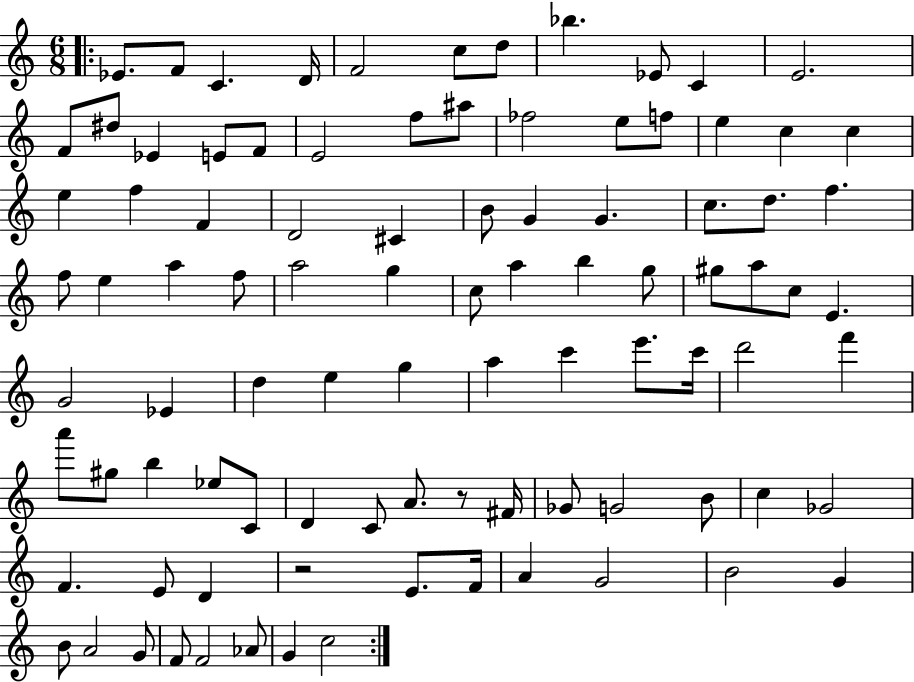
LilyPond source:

{
  \clef treble
  \numericTimeSignature
  \time 6/8
  \key c \major
  \repeat volta 2 { \bar ".|:" ees'8. f'8 c'4. d'16 | f'2 c''8 d''8 | bes''4. ees'8 c'4 | e'2. | \break f'8 dis''8 ees'4 e'8 f'8 | e'2 f''8 ais''8 | fes''2 e''8 f''8 | e''4 c''4 c''4 | \break e''4 f''4 f'4 | d'2 cis'4 | b'8 g'4 g'4. | c''8. d''8. f''4. | \break f''8 e''4 a''4 f''8 | a''2 g''4 | c''8 a''4 b''4 g''8 | gis''8 a''8 c''8 e'4. | \break g'2 ees'4 | d''4 e''4 g''4 | a''4 c'''4 e'''8. c'''16 | d'''2 f'''4 | \break a'''8 gis''8 b''4 ees''8 c'8 | d'4 c'8 a'8. r8 fis'16 | ges'8 g'2 b'8 | c''4 ges'2 | \break f'4. e'8 d'4 | r2 e'8. f'16 | a'4 g'2 | b'2 g'4 | \break b'8 a'2 g'8 | f'8 f'2 aes'8 | g'4 c''2 | }
}